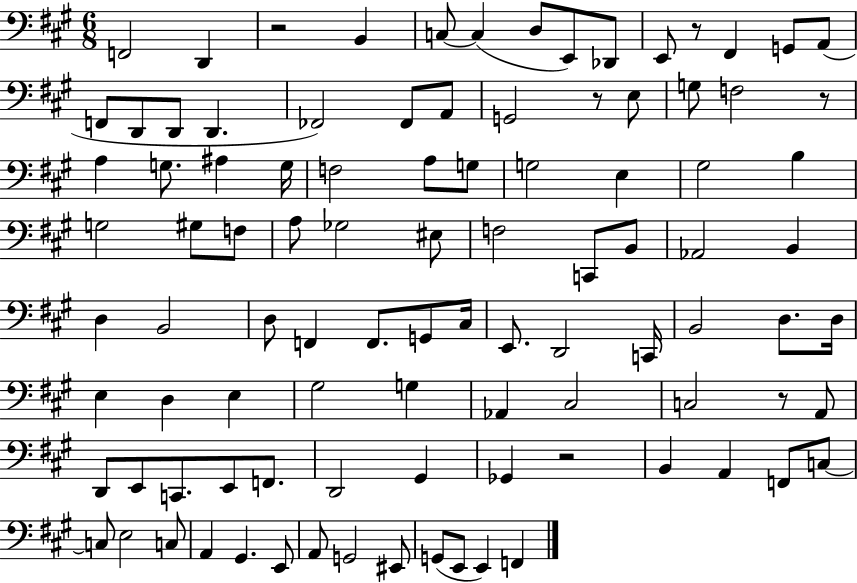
F2/h D2/q R/h B2/q C3/e C3/q D3/e E2/e Db2/e E2/e R/e F#2/q G2/e A2/e F2/e D2/e D2/e D2/q. Fb2/h Fb2/e A2/e G2/h R/e E3/e G3/e F3/h R/e A3/q G3/e. A#3/q G3/s F3/h A3/e G3/e G3/h E3/q G#3/h B3/q G3/h G#3/e F3/e A3/e Gb3/h E#3/e F3/h C2/e B2/e Ab2/h B2/q D3/q B2/h D3/e F2/q F2/e. G2/e C#3/s E2/e. D2/h C2/s B2/h D3/e. D3/s E3/q D3/q E3/q G#3/h G3/q Ab2/q C#3/h C3/h R/e A2/e D2/e E2/e C2/e. E2/e F2/e. D2/h G#2/q Gb2/q R/h B2/q A2/q F2/e C3/e C3/e E3/h C3/e A2/q G#2/q. E2/e A2/e G2/h E#2/e G2/e E2/e E2/q F2/q